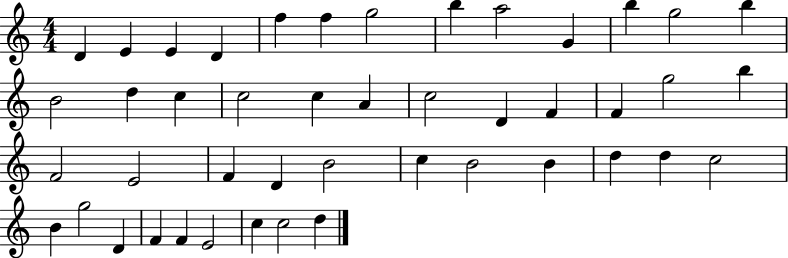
D4/q E4/q E4/q D4/q F5/q F5/q G5/h B5/q A5/h G4/q B5/q G5/h B5/q B4/h D5/q C5/q C5/h C5/q A4/q C5/h D4/q F4/q F4/q G5/h B5/q F4/h E4/h F4/q D4/q B4/h C5/q B4/h B4/q D5/q D5/q C5/h B4/q G5/h D4/q F4/q F4/q E4/h C5/q C5/h D5/q